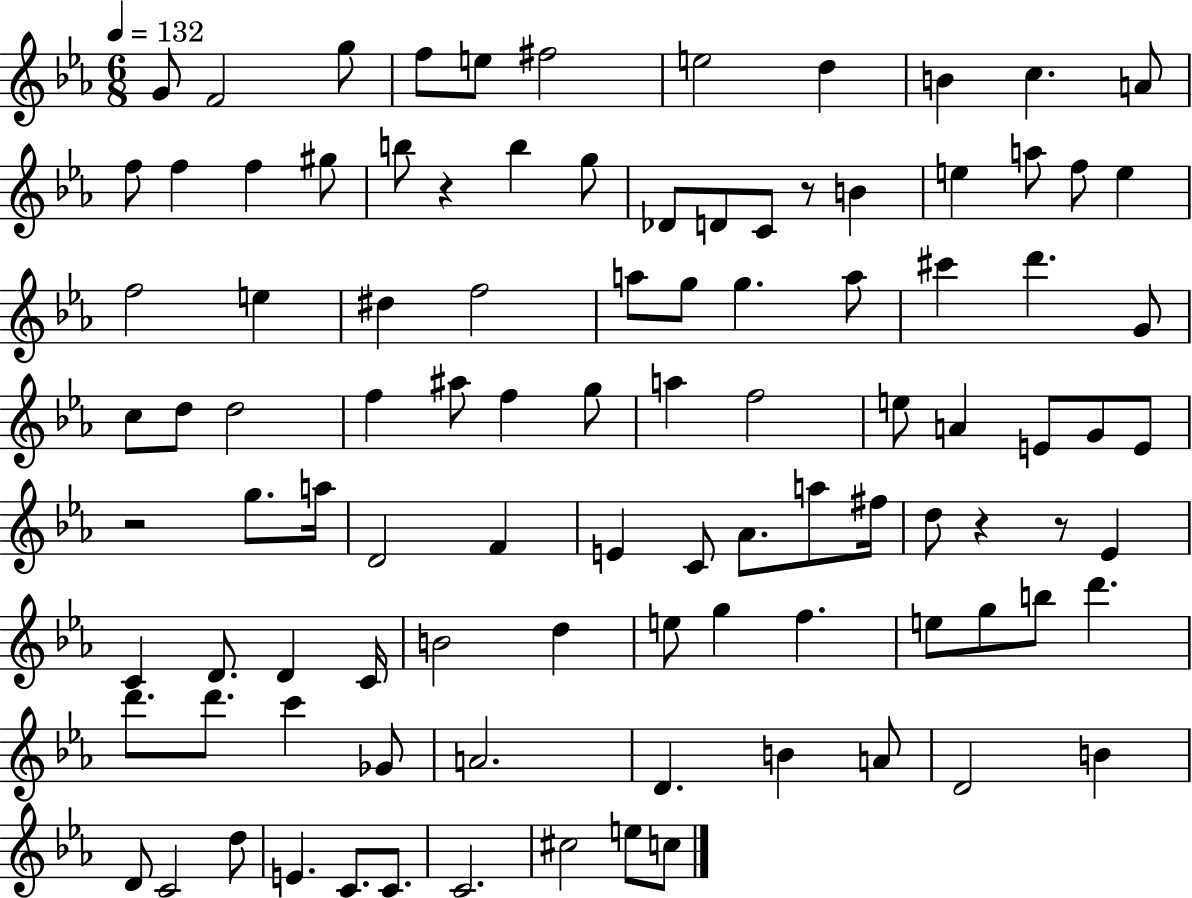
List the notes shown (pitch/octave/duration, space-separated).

G4/e F4/h G5/e F5/e E5/e F#5/h E5/h D5/q B4/q C5/q. A4/e F5/e F5/q F5/q G#5/e B5/e R/q B5/q G5/e Db4/e D4/e C4/e R/e B4/q E5/q A5/e F5/e E5/q F5/h E5/q D#5/q F5/h A5/e G5/e G5/q. A5/e C#6/q D6/q. G4/e C5/e D5/e D5/h F5/q A#5/e F5/q G5/e A5/q F5/h E5/e A4/q E4/e G4/e E4/e R/h G5/e. A5/s D4/h F4/q E4/q C4/e Ab4/e. A5/e F#5/s D5/e R/q R/e Eb4/q C4/q D4/e. D4/q C4/s B4/h D5/q E5/e G5/q F5/q. E5/e G5/e B5/e D6/q. D6/e. D6/e. C6/q Gb4/e A4/h. D4/q. B4/q A4/e D4/h B4/q D4/e C4/h D5/e E4/q. C4/e. C4/e. C4/h. C#5/h E5/e C5/e